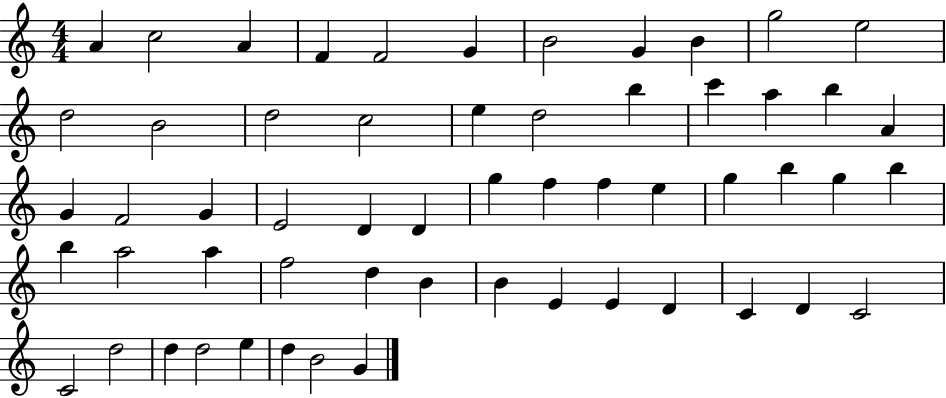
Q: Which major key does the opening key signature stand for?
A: C major